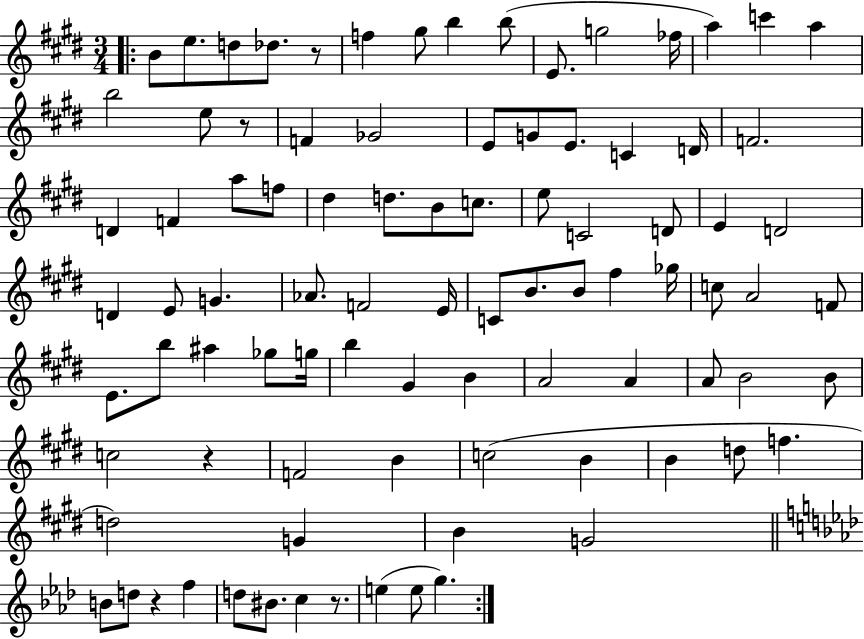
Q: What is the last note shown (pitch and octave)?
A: G5